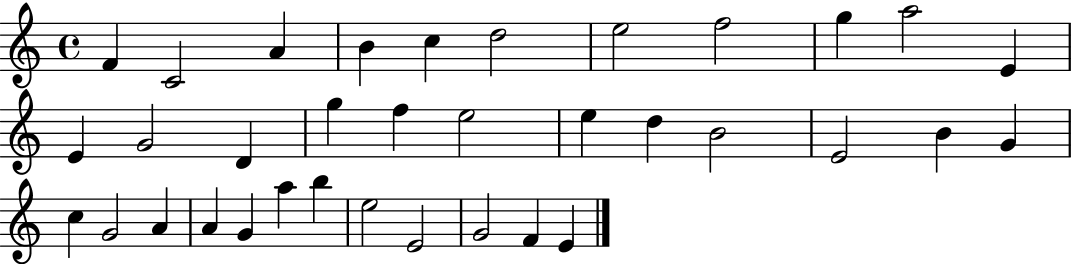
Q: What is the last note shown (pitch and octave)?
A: E4